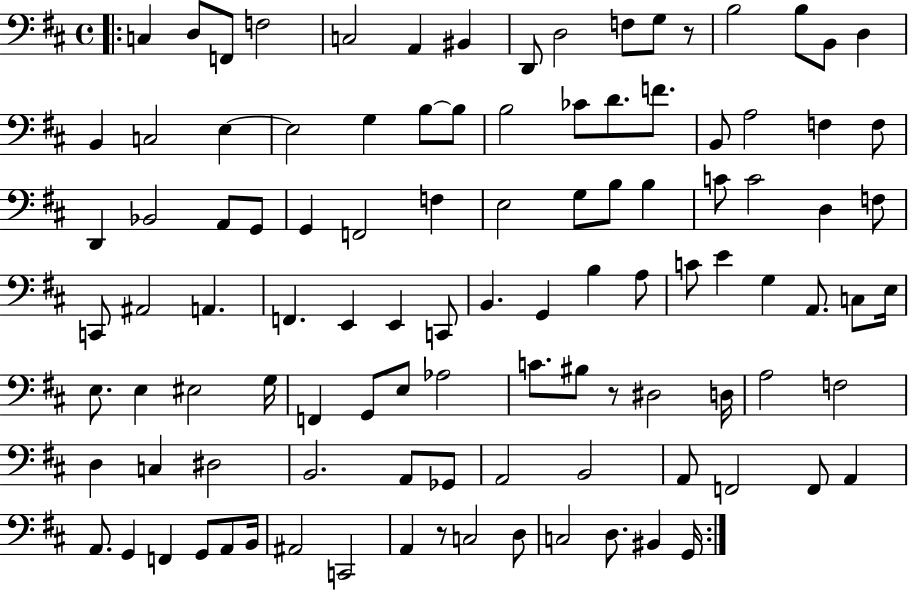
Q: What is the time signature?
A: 4/4